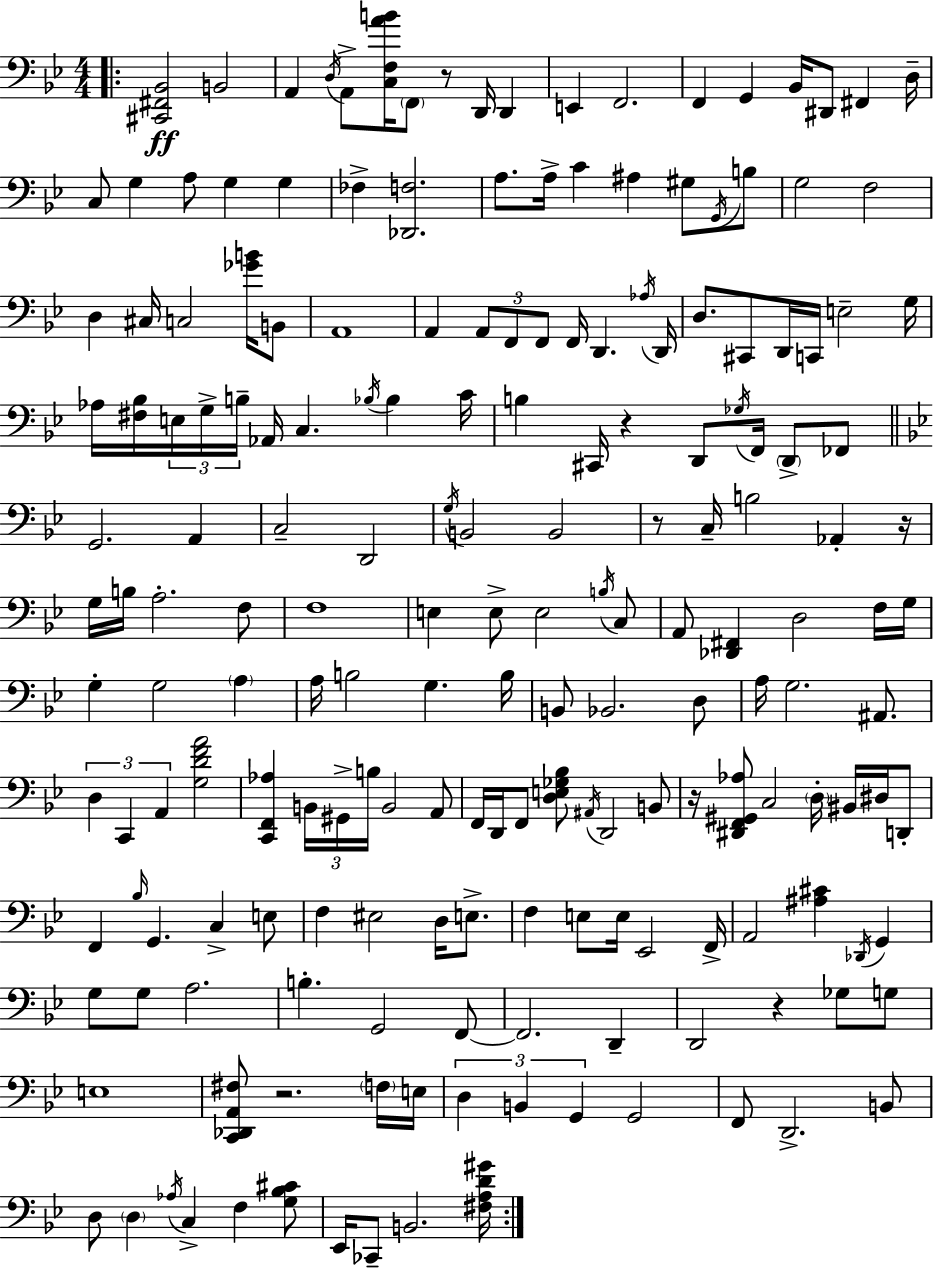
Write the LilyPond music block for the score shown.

{
  \clef bass
  \numericTimeSignature
  \time 4/4
  \key bes \major
  \repeat volta 2 { \bar ".|:" <cis, fis, bes,>2\ff b,2 | a,4 \acciaccatura { d16 } a,8-> <c f a' b'>16 \parenthesize f,8 r8 d,16 d,4 | e,4 f,2. | f,4 g,4 bes,16 dis,8 fis,4 d16-- | \break c8 g4 a8 g4 g4 | fes4-> <des, f>2. | a8. a16-> c'4 ais4 gis8 \acciaccatura { g,16 } b8 | g2 f2 | \break d4 cis16 c2 <ges' b'>16 b,8 | a,1 | a,4 \tuplet 3/2 { a,8 f,8 f,8 } f,16 d,4. \acciaccatura { aes16 } d,16 | d8. cis,8 d,16 c,16 e2-- g16 | \break aes16 <fis bes>16 \tuplet 3/2 { e16 g16-> b16-- } aes,16 c4. \acciaccatura { bes16 } bes4 c'16 | b4 cis,16 r4 d,8 \acciaccatura { ges16 } f,16 \parenthesize d,8-> fes,8 | \bar "||" \break \key g \minor g,2. a,4 | c2-- d,2 | \acciaccatura { g16 } b,2 b,2 | r8 c16-- b2 aes,4-. r16 | \break g16 b16 a2.-. f8 | f1 | e4 e8-> e2 \acciaccatura { b16 } c8 | a,8 <des, fis,>4 d2 f16 g16 | \break g4-. g2 \parenthesize a4 | a16 b2 g4. b16 | b,8 bes,2. d8 | a16 g2. ais,8. | \break \tuplet 3/2 { d4 c,4 a,4 } <g d' f' a'>2 | <c, f, aes>4 \tuplet 3/2 { b,16 gis,16-> b16 } b,2 a,8 | f,16 d,16 f,8 <d e ges bes>8 \acciaccatura { ais,16 } d,2 b,8 | r16 <dis, f, gis, aes>8 c2 \parenthesize d16-. bis,16 dis16 d,8-. | \break f,4 \grace { bes16 } g,4. c4-> e8 | f4 eis2 d16 e8.-> | f4 e8 e16 ees,2 f,16-> | a,2 <ais cis'>4 \acciaccatura { des,16 } g,4 | \break g8 g8 a2. | b4.-. g,2 f,8~ | f,2. d,4-- | d,2 r4 ges8 g8 | \break e1 | <c, des, a, fis>8 r2. \parenthesize f16 e16 | \tuplet 3/2 { d4 b,4 g,4 } g,2 | f,8 d,2.-> b,8 | \break d8 \parenthesize d4 \acciaccatura { aes16 } c4-> f4 <g bes cis'>8 | ees,16 ces,8-- b,2. <fis a d' gis'>16 | }
}